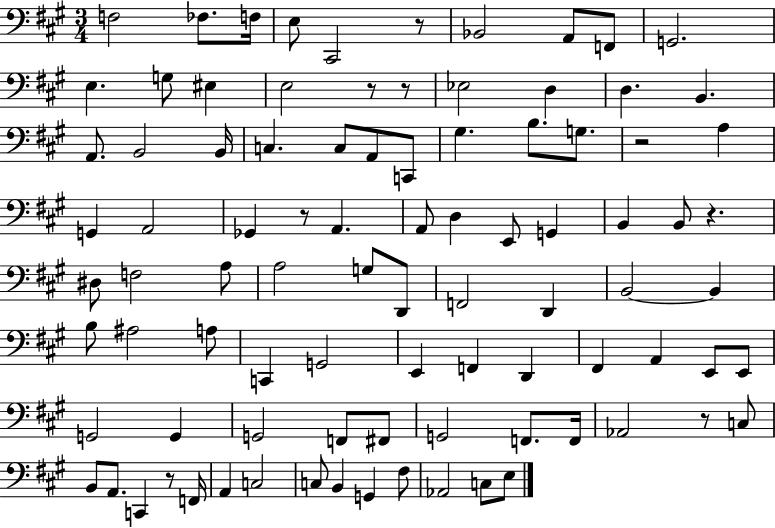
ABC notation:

X:1
T:
M:3/4
L:1/8
K:A clef=bass
=F,4 _F,3/2 =F,/2 | E, C,,4 z | _B,,4 A,, =F,, | =G,,6 |
E,3 =G, ^E,2 | E,4 z z | _E,4 D,2 | D,3 B,,3 |
A,,3/2 B,,4 B,,/2 | =C,3 =C, A,, =C,, | G,3 B,3/2 =G,3/2 | z4 A,2 |
=G,,2 A,,4 | _G,,2 z A,,3 | A,, D,2 E,, =G,,2 | B,,2 B,, z3 |
^D, =F,4 A, | A,4 =G, D,, | =F,,4 D,,2 | B,,4- B,,2 |
B, ^A,4 =A, | =C,,2 =G,,4 | E,,2 =F,,2 D,,2 | F,,2 A,,2 E,, E,, |
=G,,4 =G,,2 | =G,,4 =F,, ^F,, | =G,,4 =F,,3/2 =F,,/2 | _A,,4 z =C, |
B,, A,,3/2 =C,,2 z =F,,/2 | A,,2 =C,4 | =C, B,,2 =G,,2 F, | _A,,4 =C, E, |]